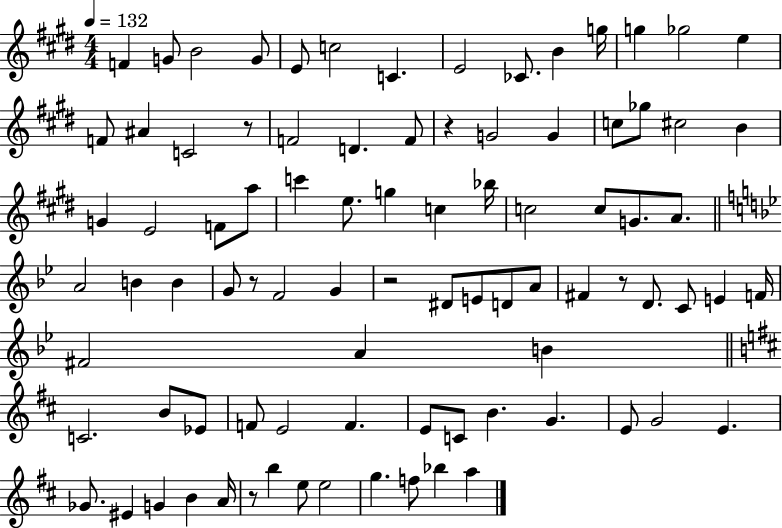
{
  \clef treble
  \numericTimeSignature
  \time 4/4
  \key e \major
  \tempo 4 = 132
  f'4 g'8 b'2 g'8 | e'8 c''2 c'4. | e'2 ces'8. b'4 g''16 | g''4 ges''2 e''4 | \break f'8 ais'4 c'2 r8 | f'2 d'4. f'8 | r4 g'2 g'4 | c''8 ges''8 cis''2 b'4 | \break g'4 e'2 f'8 a''8 | c'''4 e''8. g''4 c''4 bes''16 | c''2 c''8 g'8. a'8. | \bar "||" \break \key bes \major a'2 b'4 b'4 | g'8 r8 f'2 g'4 | r2 dis'8 e'8 d'8 a'8 | fis'4 r8 d'8. c'8 e'4 f'16 | \break fis'2 a'4 b'4 | \bar "||" \break \key d \major c'2. b'8 ees'8 | f'8 e'2 f'4. | e'8 c'8 b'4. g'4. | e'8 g'2 e'4. | \break ges'8. eis'4 g'4 b'4 a'16 | r8 b''4 e''8 e''2 | g''4. f''8 bes''4 a''4 | \bar "|."
}